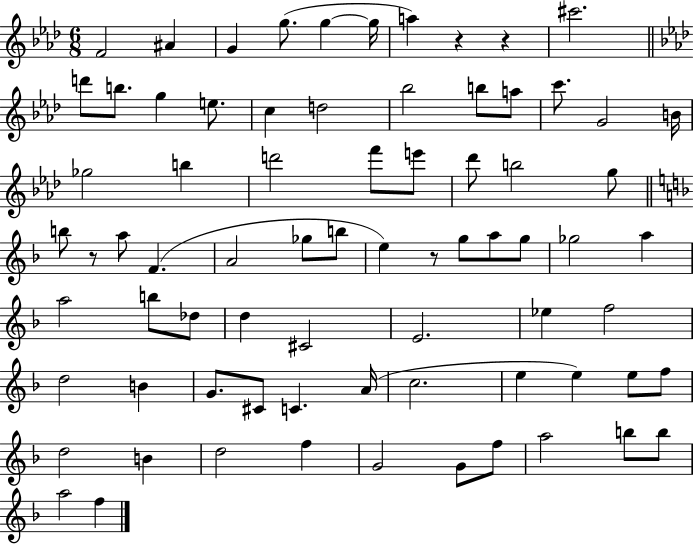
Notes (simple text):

F4/h A#4/q G4/q G5/e. G5/q G5/s A5/q R/q R/q C#6/h. D6/e B5/e. G5/q E5/e. C5/q D5/h Bb5/h B5/e A5/e C6/e. G4/h B4/s Gb5/h B5/q D6/h F6/e E6/e Db6/e B5/h G5/e B5/e R/e A5/e F4/q. A4/h Gb5/e B5/e E5/q R/e G5/e A5/e G5/e Gb5/h A5/q A5/h B5/e Db5/e D5/q C#4/h E4/h. Eb5/q F5/h D5/h B4/q G4/e. C#4/e C4/q. A4/s C5/h. E5/q E5/q E5/e F5/e D5/h B4/q D5/h F5/q G4/h G4/e F5/e A5/h B5/e B5/e A5/h F5/q